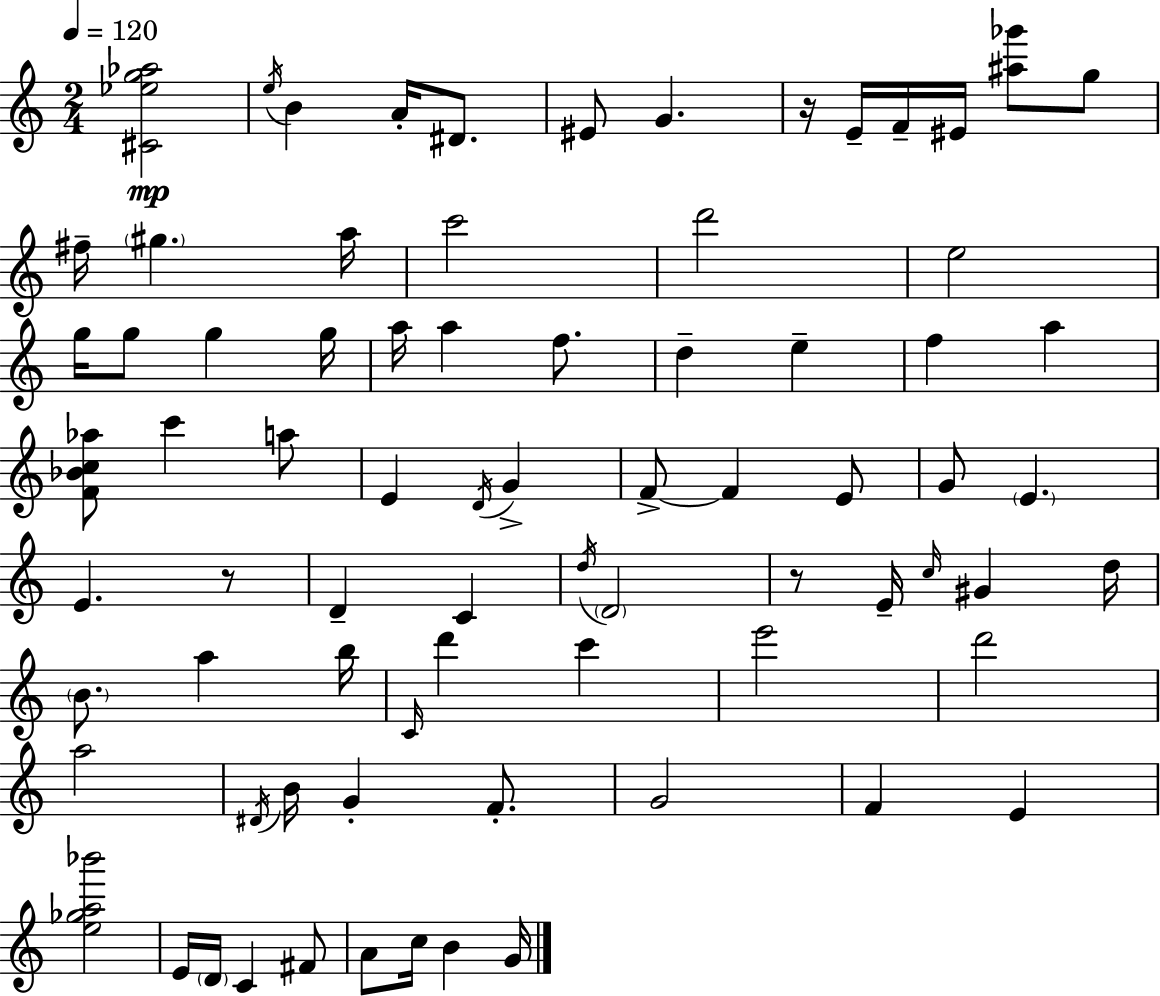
X:1
T:
M:2/4
L:1/8
Q:1/4=120
K:Am
!mp![^C_eg_a]4 | {/e/2} B2 .A/2 ^D3/2 | ^E G3 | z/2 !tenuto!E/2 !tenuto!F/2 ^E/2 [^a_g'] =g |
!tenuto!^f/2 ^g3 a/2 | c'4 | d'4 | e4 |
g/2 g g2 g/2 | a/2 a2 f3/2 | !tenuto!d2 !tenuto!e2 | f2 a2 |
[F_Bc_a] c'2 =a | E2 {/D/2} !accent!G2 | !accent!F- F2 E | G E3 |
E3 z | !tenuto!D2 C2 | {/d/2} D4 | z !tenuto!E/2 {c/2} ^G2 d/2 |
B3/2 a2 b/2 | {C/2} d'2 c'2 | e'4 | d'4 |
a4 | {/^D/2} B/2 .G2 .F3/2 | G4 | F2 E2 |
[e_ga_b']4 | E/2 D/2 C2 ^F | A c/2 B2 G/2 |]